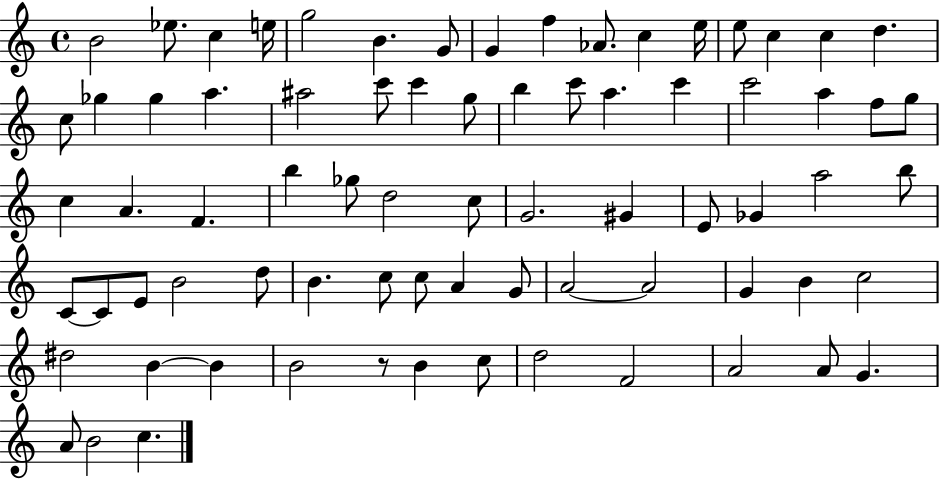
B4/h Eb5/e. C5/q E5/s G5/h B4/q. G4/e G4/q F5/q Ab4/e. C5/q E5/s E5/e C5/q C5/q D5/q. C5/e Gb5/q Gb5/q A5/q. A#5/h C6/e C6/q G5/e B5/q C6/e A5/q. C6/q C6/h A5/q F5/e G5/e C5/q A4/q. F4/q. B5/q Gb5/e D5/h C5/e G4/h. G#4/q E4/e Gb4/q A5/h B5/e C4/e C4/e E4/e B4/h D5/e B4/q. C5/e C5/e A4/q G4/e A4/h A4/h G4/q B4/q C5/h D#5/h B4/q B4/q B4/h R/e B4/q C5/e D5/h F4/h A4/h A4/e G4/q. A4/e B4/h C5/q.